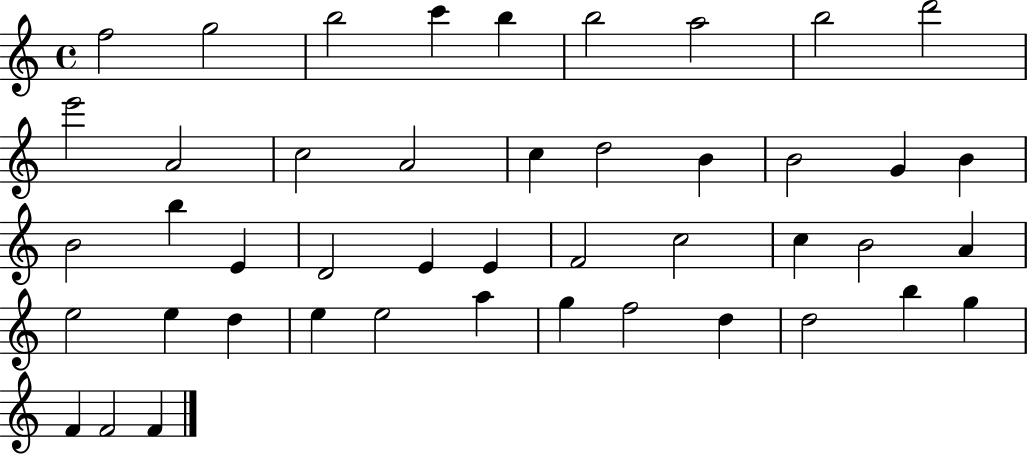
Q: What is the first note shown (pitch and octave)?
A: F5